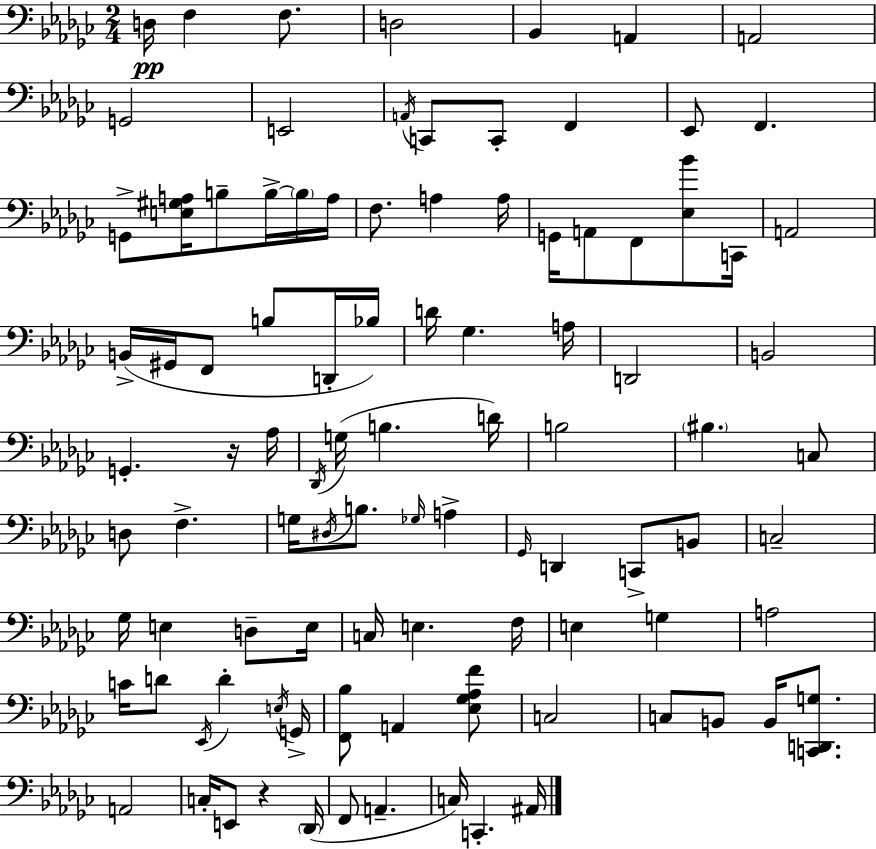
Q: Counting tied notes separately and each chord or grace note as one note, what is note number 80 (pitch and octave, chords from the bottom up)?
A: A2